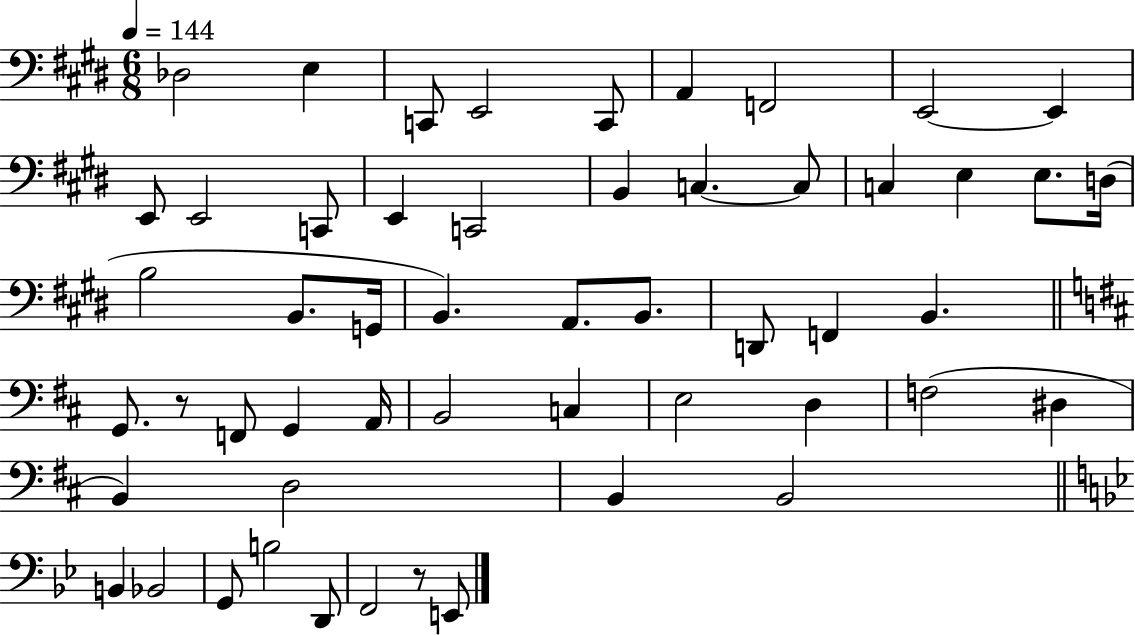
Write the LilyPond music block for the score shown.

{
  \clef bass
  \numericTimeSignature
  \time 6/8
  \key e \major
  \tempo 4 = 144
  des2 e4 | c,8 e,2 c,8 | a,4 f,2 | e,2~ e,4 | \break e,8 e,2 c,8 | e,4 c,2 | b,4 c4.~ c8 | c4 e4 e8. d16( | \break b2 b,8. g,16 | b,4.) a,8. b,8. | d,8 f,4 b,4. | \bar "||" \break \key b \minor g,8. r8 f,8 g,4 a,16 | b,2 c4 | e2 d4 | f2( dis4 | \break b,4) d2 | b,4 b,2 | \bar "||" \break \key g \minor b,4 bes,2 | g,8 b2 d,8 | f,2 r8 e,8 | \bar "|."
}